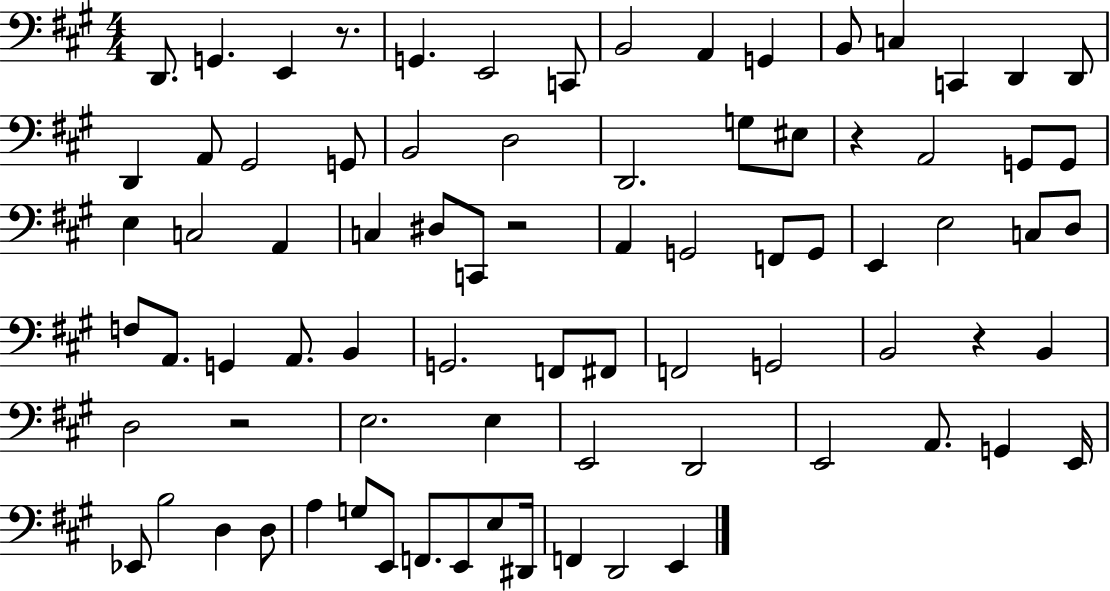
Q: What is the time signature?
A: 4/4